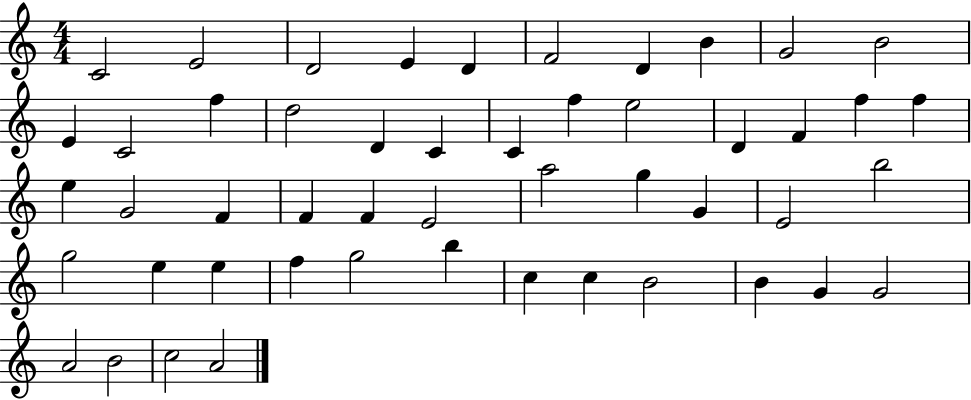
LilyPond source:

{
  \clef treble
  \numericTimeSignature
  \time 4/4
  \key c \major
  c'2 e'2 | d'2 e'4 d'4 | f'2 d'4 b'4 | g'2 b'2 | \break e'4 c'2 f''4 | d''2 d'4 c'4 | c'4 f''4 e''2 | d'4 f'4 f''4 f''4 | \break e''4 g'2 f'4 | f'4 f'4 e'2 | a''2 g''4 g'4 | e'2 b''2 | \break g''2 e''4 e''4 | f''4 g''2 b''4 | c''4 c''4 b'2 | b'4 g'4 g'2 | \break a'2 b'2 | c''2 a'2 | \bar "|."
}